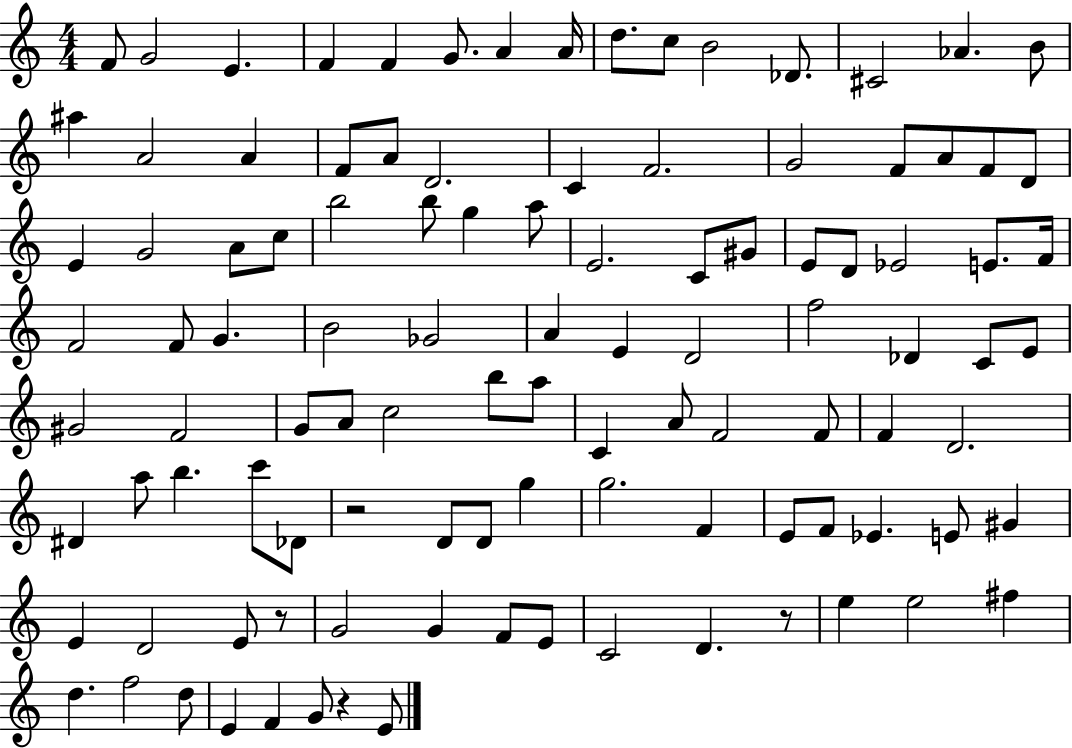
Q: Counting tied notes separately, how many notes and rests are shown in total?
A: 107